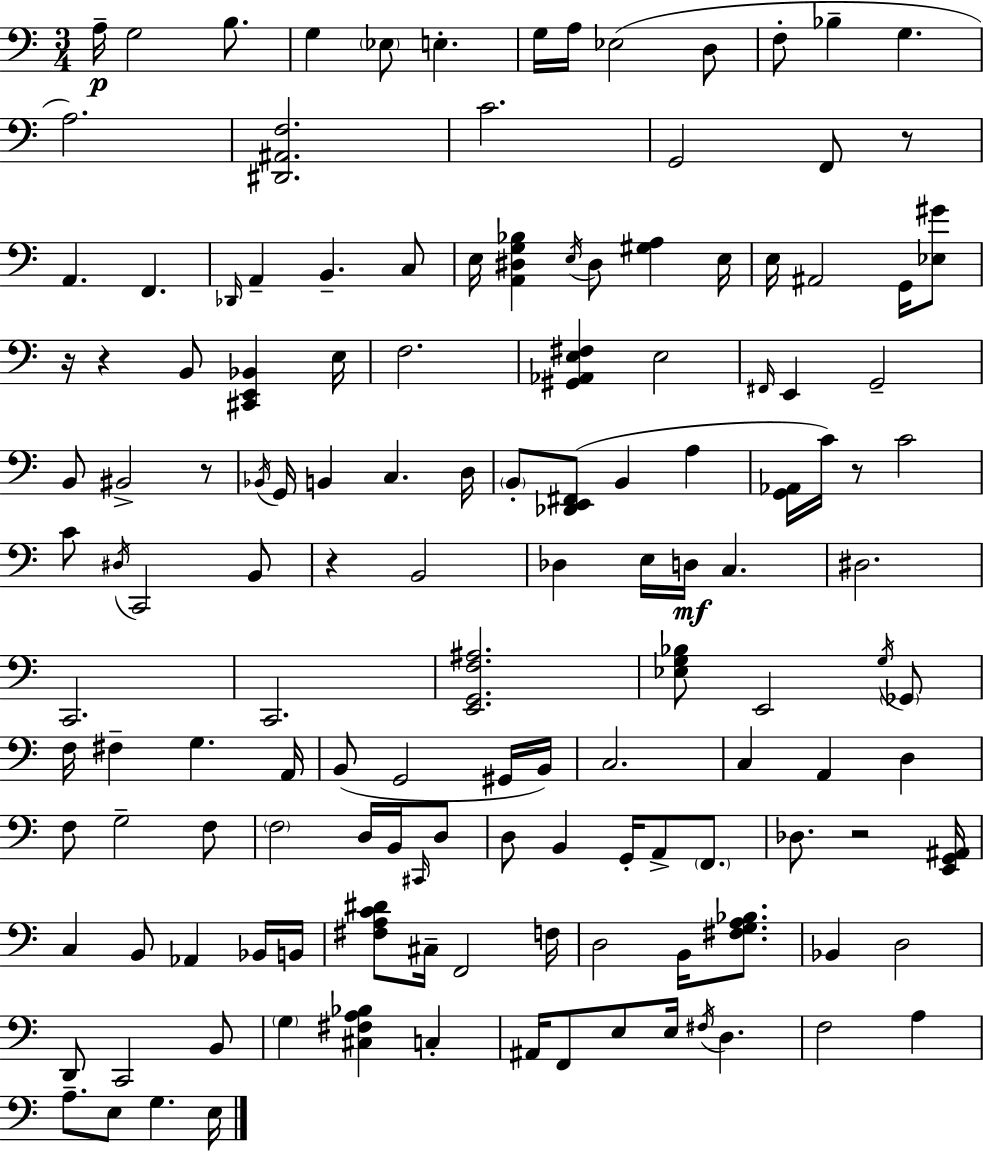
A3/s G3/h B3/e. G3/q Eb3/e E3/q. G3/s A3/s Eb3/h D3/e F3/e Bb3/q G3/q. A3/h. [D#2,A#2,F3]/h. C4/h. G2/h F2/e R/e A2/q. F2/q. {Db2/s} A2/q B2/q. C3/e E3/s [A2,D#3,G3,Bb3]/q {E3/s} D#3/e [G#3,A3]/q E3/s E3/s A#2/h G2/s [Eb3,G#4]/e R/s R/q B2/e [C#2,E2,Bb2]/q E3/s F3/h. [G#2,Ab2,E3,F#3]/q E3/h {F#2/s} E2/q G2/h B2/e B#2/h R/e {Bb2/s} G2/s B2/q C3/q. D3/s B2/e [Db2,E2,F#2]/e B2/q A3/q [G2,Ab2]/s C4/s R/e C4/h C4/e {D#3/s} C2/h B2/e R/q B2/h Db3/q E3/s D3/s C3/q. D#3/h. C2/h. C2/h. [E2,G2,F3,A#3]/h. [Eb3,G3,Bb3]/e E2/h {G3/s} Gb2/e F3/s F#3/q G3/q. A2/s B2/e G2/h G#2/s B2/s C3/h. C3/q A2/q D3/q F3/e G3/h F3/e F3/h D3/s B2/s {C#2/s} D3/e D3/e B2/q G2/s A2/e F2/e. Db3/e. R/h [E2,G2,A#2]/s C3/q B2/e Ab2/q Bb2/s B2/s [F#3,A3,C4,D#4]/e C#3/s F2/h F3/s D3/h B2/s [F#3,G3,A3,Bb3]/e. Bb2/q D3/h D2/e C2/h B2/e G3/q [C#3,F#3,A3,Bb3]/q C3/q A#2/s F2/e E3/e E3/s {F#3/s} D3/q. F3/h A3/q A3/e. E3/e G3/q. E3/s